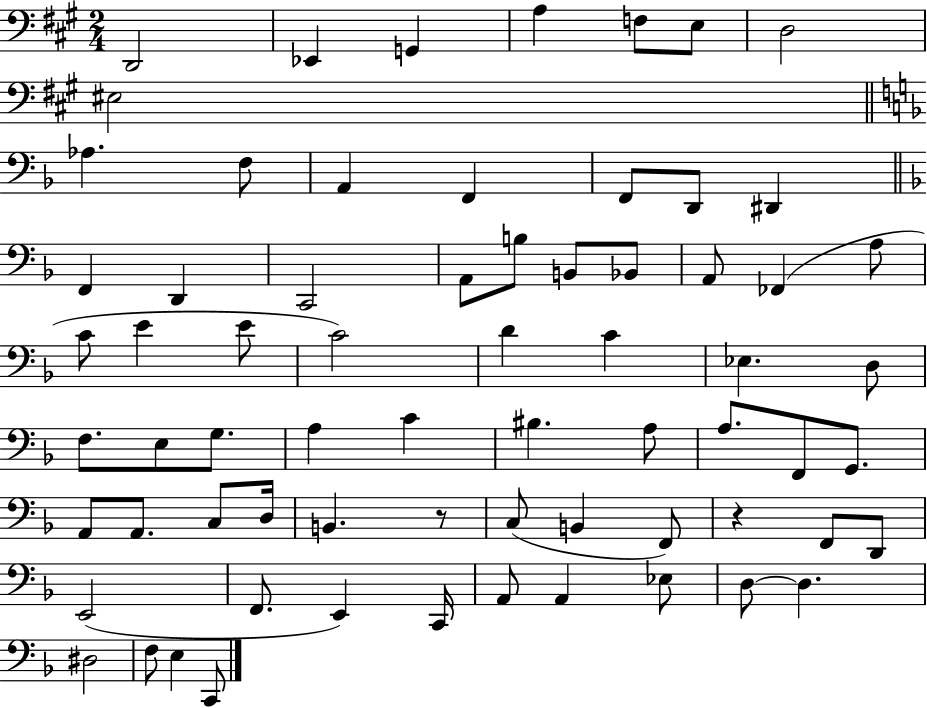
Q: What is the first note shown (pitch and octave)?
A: D2